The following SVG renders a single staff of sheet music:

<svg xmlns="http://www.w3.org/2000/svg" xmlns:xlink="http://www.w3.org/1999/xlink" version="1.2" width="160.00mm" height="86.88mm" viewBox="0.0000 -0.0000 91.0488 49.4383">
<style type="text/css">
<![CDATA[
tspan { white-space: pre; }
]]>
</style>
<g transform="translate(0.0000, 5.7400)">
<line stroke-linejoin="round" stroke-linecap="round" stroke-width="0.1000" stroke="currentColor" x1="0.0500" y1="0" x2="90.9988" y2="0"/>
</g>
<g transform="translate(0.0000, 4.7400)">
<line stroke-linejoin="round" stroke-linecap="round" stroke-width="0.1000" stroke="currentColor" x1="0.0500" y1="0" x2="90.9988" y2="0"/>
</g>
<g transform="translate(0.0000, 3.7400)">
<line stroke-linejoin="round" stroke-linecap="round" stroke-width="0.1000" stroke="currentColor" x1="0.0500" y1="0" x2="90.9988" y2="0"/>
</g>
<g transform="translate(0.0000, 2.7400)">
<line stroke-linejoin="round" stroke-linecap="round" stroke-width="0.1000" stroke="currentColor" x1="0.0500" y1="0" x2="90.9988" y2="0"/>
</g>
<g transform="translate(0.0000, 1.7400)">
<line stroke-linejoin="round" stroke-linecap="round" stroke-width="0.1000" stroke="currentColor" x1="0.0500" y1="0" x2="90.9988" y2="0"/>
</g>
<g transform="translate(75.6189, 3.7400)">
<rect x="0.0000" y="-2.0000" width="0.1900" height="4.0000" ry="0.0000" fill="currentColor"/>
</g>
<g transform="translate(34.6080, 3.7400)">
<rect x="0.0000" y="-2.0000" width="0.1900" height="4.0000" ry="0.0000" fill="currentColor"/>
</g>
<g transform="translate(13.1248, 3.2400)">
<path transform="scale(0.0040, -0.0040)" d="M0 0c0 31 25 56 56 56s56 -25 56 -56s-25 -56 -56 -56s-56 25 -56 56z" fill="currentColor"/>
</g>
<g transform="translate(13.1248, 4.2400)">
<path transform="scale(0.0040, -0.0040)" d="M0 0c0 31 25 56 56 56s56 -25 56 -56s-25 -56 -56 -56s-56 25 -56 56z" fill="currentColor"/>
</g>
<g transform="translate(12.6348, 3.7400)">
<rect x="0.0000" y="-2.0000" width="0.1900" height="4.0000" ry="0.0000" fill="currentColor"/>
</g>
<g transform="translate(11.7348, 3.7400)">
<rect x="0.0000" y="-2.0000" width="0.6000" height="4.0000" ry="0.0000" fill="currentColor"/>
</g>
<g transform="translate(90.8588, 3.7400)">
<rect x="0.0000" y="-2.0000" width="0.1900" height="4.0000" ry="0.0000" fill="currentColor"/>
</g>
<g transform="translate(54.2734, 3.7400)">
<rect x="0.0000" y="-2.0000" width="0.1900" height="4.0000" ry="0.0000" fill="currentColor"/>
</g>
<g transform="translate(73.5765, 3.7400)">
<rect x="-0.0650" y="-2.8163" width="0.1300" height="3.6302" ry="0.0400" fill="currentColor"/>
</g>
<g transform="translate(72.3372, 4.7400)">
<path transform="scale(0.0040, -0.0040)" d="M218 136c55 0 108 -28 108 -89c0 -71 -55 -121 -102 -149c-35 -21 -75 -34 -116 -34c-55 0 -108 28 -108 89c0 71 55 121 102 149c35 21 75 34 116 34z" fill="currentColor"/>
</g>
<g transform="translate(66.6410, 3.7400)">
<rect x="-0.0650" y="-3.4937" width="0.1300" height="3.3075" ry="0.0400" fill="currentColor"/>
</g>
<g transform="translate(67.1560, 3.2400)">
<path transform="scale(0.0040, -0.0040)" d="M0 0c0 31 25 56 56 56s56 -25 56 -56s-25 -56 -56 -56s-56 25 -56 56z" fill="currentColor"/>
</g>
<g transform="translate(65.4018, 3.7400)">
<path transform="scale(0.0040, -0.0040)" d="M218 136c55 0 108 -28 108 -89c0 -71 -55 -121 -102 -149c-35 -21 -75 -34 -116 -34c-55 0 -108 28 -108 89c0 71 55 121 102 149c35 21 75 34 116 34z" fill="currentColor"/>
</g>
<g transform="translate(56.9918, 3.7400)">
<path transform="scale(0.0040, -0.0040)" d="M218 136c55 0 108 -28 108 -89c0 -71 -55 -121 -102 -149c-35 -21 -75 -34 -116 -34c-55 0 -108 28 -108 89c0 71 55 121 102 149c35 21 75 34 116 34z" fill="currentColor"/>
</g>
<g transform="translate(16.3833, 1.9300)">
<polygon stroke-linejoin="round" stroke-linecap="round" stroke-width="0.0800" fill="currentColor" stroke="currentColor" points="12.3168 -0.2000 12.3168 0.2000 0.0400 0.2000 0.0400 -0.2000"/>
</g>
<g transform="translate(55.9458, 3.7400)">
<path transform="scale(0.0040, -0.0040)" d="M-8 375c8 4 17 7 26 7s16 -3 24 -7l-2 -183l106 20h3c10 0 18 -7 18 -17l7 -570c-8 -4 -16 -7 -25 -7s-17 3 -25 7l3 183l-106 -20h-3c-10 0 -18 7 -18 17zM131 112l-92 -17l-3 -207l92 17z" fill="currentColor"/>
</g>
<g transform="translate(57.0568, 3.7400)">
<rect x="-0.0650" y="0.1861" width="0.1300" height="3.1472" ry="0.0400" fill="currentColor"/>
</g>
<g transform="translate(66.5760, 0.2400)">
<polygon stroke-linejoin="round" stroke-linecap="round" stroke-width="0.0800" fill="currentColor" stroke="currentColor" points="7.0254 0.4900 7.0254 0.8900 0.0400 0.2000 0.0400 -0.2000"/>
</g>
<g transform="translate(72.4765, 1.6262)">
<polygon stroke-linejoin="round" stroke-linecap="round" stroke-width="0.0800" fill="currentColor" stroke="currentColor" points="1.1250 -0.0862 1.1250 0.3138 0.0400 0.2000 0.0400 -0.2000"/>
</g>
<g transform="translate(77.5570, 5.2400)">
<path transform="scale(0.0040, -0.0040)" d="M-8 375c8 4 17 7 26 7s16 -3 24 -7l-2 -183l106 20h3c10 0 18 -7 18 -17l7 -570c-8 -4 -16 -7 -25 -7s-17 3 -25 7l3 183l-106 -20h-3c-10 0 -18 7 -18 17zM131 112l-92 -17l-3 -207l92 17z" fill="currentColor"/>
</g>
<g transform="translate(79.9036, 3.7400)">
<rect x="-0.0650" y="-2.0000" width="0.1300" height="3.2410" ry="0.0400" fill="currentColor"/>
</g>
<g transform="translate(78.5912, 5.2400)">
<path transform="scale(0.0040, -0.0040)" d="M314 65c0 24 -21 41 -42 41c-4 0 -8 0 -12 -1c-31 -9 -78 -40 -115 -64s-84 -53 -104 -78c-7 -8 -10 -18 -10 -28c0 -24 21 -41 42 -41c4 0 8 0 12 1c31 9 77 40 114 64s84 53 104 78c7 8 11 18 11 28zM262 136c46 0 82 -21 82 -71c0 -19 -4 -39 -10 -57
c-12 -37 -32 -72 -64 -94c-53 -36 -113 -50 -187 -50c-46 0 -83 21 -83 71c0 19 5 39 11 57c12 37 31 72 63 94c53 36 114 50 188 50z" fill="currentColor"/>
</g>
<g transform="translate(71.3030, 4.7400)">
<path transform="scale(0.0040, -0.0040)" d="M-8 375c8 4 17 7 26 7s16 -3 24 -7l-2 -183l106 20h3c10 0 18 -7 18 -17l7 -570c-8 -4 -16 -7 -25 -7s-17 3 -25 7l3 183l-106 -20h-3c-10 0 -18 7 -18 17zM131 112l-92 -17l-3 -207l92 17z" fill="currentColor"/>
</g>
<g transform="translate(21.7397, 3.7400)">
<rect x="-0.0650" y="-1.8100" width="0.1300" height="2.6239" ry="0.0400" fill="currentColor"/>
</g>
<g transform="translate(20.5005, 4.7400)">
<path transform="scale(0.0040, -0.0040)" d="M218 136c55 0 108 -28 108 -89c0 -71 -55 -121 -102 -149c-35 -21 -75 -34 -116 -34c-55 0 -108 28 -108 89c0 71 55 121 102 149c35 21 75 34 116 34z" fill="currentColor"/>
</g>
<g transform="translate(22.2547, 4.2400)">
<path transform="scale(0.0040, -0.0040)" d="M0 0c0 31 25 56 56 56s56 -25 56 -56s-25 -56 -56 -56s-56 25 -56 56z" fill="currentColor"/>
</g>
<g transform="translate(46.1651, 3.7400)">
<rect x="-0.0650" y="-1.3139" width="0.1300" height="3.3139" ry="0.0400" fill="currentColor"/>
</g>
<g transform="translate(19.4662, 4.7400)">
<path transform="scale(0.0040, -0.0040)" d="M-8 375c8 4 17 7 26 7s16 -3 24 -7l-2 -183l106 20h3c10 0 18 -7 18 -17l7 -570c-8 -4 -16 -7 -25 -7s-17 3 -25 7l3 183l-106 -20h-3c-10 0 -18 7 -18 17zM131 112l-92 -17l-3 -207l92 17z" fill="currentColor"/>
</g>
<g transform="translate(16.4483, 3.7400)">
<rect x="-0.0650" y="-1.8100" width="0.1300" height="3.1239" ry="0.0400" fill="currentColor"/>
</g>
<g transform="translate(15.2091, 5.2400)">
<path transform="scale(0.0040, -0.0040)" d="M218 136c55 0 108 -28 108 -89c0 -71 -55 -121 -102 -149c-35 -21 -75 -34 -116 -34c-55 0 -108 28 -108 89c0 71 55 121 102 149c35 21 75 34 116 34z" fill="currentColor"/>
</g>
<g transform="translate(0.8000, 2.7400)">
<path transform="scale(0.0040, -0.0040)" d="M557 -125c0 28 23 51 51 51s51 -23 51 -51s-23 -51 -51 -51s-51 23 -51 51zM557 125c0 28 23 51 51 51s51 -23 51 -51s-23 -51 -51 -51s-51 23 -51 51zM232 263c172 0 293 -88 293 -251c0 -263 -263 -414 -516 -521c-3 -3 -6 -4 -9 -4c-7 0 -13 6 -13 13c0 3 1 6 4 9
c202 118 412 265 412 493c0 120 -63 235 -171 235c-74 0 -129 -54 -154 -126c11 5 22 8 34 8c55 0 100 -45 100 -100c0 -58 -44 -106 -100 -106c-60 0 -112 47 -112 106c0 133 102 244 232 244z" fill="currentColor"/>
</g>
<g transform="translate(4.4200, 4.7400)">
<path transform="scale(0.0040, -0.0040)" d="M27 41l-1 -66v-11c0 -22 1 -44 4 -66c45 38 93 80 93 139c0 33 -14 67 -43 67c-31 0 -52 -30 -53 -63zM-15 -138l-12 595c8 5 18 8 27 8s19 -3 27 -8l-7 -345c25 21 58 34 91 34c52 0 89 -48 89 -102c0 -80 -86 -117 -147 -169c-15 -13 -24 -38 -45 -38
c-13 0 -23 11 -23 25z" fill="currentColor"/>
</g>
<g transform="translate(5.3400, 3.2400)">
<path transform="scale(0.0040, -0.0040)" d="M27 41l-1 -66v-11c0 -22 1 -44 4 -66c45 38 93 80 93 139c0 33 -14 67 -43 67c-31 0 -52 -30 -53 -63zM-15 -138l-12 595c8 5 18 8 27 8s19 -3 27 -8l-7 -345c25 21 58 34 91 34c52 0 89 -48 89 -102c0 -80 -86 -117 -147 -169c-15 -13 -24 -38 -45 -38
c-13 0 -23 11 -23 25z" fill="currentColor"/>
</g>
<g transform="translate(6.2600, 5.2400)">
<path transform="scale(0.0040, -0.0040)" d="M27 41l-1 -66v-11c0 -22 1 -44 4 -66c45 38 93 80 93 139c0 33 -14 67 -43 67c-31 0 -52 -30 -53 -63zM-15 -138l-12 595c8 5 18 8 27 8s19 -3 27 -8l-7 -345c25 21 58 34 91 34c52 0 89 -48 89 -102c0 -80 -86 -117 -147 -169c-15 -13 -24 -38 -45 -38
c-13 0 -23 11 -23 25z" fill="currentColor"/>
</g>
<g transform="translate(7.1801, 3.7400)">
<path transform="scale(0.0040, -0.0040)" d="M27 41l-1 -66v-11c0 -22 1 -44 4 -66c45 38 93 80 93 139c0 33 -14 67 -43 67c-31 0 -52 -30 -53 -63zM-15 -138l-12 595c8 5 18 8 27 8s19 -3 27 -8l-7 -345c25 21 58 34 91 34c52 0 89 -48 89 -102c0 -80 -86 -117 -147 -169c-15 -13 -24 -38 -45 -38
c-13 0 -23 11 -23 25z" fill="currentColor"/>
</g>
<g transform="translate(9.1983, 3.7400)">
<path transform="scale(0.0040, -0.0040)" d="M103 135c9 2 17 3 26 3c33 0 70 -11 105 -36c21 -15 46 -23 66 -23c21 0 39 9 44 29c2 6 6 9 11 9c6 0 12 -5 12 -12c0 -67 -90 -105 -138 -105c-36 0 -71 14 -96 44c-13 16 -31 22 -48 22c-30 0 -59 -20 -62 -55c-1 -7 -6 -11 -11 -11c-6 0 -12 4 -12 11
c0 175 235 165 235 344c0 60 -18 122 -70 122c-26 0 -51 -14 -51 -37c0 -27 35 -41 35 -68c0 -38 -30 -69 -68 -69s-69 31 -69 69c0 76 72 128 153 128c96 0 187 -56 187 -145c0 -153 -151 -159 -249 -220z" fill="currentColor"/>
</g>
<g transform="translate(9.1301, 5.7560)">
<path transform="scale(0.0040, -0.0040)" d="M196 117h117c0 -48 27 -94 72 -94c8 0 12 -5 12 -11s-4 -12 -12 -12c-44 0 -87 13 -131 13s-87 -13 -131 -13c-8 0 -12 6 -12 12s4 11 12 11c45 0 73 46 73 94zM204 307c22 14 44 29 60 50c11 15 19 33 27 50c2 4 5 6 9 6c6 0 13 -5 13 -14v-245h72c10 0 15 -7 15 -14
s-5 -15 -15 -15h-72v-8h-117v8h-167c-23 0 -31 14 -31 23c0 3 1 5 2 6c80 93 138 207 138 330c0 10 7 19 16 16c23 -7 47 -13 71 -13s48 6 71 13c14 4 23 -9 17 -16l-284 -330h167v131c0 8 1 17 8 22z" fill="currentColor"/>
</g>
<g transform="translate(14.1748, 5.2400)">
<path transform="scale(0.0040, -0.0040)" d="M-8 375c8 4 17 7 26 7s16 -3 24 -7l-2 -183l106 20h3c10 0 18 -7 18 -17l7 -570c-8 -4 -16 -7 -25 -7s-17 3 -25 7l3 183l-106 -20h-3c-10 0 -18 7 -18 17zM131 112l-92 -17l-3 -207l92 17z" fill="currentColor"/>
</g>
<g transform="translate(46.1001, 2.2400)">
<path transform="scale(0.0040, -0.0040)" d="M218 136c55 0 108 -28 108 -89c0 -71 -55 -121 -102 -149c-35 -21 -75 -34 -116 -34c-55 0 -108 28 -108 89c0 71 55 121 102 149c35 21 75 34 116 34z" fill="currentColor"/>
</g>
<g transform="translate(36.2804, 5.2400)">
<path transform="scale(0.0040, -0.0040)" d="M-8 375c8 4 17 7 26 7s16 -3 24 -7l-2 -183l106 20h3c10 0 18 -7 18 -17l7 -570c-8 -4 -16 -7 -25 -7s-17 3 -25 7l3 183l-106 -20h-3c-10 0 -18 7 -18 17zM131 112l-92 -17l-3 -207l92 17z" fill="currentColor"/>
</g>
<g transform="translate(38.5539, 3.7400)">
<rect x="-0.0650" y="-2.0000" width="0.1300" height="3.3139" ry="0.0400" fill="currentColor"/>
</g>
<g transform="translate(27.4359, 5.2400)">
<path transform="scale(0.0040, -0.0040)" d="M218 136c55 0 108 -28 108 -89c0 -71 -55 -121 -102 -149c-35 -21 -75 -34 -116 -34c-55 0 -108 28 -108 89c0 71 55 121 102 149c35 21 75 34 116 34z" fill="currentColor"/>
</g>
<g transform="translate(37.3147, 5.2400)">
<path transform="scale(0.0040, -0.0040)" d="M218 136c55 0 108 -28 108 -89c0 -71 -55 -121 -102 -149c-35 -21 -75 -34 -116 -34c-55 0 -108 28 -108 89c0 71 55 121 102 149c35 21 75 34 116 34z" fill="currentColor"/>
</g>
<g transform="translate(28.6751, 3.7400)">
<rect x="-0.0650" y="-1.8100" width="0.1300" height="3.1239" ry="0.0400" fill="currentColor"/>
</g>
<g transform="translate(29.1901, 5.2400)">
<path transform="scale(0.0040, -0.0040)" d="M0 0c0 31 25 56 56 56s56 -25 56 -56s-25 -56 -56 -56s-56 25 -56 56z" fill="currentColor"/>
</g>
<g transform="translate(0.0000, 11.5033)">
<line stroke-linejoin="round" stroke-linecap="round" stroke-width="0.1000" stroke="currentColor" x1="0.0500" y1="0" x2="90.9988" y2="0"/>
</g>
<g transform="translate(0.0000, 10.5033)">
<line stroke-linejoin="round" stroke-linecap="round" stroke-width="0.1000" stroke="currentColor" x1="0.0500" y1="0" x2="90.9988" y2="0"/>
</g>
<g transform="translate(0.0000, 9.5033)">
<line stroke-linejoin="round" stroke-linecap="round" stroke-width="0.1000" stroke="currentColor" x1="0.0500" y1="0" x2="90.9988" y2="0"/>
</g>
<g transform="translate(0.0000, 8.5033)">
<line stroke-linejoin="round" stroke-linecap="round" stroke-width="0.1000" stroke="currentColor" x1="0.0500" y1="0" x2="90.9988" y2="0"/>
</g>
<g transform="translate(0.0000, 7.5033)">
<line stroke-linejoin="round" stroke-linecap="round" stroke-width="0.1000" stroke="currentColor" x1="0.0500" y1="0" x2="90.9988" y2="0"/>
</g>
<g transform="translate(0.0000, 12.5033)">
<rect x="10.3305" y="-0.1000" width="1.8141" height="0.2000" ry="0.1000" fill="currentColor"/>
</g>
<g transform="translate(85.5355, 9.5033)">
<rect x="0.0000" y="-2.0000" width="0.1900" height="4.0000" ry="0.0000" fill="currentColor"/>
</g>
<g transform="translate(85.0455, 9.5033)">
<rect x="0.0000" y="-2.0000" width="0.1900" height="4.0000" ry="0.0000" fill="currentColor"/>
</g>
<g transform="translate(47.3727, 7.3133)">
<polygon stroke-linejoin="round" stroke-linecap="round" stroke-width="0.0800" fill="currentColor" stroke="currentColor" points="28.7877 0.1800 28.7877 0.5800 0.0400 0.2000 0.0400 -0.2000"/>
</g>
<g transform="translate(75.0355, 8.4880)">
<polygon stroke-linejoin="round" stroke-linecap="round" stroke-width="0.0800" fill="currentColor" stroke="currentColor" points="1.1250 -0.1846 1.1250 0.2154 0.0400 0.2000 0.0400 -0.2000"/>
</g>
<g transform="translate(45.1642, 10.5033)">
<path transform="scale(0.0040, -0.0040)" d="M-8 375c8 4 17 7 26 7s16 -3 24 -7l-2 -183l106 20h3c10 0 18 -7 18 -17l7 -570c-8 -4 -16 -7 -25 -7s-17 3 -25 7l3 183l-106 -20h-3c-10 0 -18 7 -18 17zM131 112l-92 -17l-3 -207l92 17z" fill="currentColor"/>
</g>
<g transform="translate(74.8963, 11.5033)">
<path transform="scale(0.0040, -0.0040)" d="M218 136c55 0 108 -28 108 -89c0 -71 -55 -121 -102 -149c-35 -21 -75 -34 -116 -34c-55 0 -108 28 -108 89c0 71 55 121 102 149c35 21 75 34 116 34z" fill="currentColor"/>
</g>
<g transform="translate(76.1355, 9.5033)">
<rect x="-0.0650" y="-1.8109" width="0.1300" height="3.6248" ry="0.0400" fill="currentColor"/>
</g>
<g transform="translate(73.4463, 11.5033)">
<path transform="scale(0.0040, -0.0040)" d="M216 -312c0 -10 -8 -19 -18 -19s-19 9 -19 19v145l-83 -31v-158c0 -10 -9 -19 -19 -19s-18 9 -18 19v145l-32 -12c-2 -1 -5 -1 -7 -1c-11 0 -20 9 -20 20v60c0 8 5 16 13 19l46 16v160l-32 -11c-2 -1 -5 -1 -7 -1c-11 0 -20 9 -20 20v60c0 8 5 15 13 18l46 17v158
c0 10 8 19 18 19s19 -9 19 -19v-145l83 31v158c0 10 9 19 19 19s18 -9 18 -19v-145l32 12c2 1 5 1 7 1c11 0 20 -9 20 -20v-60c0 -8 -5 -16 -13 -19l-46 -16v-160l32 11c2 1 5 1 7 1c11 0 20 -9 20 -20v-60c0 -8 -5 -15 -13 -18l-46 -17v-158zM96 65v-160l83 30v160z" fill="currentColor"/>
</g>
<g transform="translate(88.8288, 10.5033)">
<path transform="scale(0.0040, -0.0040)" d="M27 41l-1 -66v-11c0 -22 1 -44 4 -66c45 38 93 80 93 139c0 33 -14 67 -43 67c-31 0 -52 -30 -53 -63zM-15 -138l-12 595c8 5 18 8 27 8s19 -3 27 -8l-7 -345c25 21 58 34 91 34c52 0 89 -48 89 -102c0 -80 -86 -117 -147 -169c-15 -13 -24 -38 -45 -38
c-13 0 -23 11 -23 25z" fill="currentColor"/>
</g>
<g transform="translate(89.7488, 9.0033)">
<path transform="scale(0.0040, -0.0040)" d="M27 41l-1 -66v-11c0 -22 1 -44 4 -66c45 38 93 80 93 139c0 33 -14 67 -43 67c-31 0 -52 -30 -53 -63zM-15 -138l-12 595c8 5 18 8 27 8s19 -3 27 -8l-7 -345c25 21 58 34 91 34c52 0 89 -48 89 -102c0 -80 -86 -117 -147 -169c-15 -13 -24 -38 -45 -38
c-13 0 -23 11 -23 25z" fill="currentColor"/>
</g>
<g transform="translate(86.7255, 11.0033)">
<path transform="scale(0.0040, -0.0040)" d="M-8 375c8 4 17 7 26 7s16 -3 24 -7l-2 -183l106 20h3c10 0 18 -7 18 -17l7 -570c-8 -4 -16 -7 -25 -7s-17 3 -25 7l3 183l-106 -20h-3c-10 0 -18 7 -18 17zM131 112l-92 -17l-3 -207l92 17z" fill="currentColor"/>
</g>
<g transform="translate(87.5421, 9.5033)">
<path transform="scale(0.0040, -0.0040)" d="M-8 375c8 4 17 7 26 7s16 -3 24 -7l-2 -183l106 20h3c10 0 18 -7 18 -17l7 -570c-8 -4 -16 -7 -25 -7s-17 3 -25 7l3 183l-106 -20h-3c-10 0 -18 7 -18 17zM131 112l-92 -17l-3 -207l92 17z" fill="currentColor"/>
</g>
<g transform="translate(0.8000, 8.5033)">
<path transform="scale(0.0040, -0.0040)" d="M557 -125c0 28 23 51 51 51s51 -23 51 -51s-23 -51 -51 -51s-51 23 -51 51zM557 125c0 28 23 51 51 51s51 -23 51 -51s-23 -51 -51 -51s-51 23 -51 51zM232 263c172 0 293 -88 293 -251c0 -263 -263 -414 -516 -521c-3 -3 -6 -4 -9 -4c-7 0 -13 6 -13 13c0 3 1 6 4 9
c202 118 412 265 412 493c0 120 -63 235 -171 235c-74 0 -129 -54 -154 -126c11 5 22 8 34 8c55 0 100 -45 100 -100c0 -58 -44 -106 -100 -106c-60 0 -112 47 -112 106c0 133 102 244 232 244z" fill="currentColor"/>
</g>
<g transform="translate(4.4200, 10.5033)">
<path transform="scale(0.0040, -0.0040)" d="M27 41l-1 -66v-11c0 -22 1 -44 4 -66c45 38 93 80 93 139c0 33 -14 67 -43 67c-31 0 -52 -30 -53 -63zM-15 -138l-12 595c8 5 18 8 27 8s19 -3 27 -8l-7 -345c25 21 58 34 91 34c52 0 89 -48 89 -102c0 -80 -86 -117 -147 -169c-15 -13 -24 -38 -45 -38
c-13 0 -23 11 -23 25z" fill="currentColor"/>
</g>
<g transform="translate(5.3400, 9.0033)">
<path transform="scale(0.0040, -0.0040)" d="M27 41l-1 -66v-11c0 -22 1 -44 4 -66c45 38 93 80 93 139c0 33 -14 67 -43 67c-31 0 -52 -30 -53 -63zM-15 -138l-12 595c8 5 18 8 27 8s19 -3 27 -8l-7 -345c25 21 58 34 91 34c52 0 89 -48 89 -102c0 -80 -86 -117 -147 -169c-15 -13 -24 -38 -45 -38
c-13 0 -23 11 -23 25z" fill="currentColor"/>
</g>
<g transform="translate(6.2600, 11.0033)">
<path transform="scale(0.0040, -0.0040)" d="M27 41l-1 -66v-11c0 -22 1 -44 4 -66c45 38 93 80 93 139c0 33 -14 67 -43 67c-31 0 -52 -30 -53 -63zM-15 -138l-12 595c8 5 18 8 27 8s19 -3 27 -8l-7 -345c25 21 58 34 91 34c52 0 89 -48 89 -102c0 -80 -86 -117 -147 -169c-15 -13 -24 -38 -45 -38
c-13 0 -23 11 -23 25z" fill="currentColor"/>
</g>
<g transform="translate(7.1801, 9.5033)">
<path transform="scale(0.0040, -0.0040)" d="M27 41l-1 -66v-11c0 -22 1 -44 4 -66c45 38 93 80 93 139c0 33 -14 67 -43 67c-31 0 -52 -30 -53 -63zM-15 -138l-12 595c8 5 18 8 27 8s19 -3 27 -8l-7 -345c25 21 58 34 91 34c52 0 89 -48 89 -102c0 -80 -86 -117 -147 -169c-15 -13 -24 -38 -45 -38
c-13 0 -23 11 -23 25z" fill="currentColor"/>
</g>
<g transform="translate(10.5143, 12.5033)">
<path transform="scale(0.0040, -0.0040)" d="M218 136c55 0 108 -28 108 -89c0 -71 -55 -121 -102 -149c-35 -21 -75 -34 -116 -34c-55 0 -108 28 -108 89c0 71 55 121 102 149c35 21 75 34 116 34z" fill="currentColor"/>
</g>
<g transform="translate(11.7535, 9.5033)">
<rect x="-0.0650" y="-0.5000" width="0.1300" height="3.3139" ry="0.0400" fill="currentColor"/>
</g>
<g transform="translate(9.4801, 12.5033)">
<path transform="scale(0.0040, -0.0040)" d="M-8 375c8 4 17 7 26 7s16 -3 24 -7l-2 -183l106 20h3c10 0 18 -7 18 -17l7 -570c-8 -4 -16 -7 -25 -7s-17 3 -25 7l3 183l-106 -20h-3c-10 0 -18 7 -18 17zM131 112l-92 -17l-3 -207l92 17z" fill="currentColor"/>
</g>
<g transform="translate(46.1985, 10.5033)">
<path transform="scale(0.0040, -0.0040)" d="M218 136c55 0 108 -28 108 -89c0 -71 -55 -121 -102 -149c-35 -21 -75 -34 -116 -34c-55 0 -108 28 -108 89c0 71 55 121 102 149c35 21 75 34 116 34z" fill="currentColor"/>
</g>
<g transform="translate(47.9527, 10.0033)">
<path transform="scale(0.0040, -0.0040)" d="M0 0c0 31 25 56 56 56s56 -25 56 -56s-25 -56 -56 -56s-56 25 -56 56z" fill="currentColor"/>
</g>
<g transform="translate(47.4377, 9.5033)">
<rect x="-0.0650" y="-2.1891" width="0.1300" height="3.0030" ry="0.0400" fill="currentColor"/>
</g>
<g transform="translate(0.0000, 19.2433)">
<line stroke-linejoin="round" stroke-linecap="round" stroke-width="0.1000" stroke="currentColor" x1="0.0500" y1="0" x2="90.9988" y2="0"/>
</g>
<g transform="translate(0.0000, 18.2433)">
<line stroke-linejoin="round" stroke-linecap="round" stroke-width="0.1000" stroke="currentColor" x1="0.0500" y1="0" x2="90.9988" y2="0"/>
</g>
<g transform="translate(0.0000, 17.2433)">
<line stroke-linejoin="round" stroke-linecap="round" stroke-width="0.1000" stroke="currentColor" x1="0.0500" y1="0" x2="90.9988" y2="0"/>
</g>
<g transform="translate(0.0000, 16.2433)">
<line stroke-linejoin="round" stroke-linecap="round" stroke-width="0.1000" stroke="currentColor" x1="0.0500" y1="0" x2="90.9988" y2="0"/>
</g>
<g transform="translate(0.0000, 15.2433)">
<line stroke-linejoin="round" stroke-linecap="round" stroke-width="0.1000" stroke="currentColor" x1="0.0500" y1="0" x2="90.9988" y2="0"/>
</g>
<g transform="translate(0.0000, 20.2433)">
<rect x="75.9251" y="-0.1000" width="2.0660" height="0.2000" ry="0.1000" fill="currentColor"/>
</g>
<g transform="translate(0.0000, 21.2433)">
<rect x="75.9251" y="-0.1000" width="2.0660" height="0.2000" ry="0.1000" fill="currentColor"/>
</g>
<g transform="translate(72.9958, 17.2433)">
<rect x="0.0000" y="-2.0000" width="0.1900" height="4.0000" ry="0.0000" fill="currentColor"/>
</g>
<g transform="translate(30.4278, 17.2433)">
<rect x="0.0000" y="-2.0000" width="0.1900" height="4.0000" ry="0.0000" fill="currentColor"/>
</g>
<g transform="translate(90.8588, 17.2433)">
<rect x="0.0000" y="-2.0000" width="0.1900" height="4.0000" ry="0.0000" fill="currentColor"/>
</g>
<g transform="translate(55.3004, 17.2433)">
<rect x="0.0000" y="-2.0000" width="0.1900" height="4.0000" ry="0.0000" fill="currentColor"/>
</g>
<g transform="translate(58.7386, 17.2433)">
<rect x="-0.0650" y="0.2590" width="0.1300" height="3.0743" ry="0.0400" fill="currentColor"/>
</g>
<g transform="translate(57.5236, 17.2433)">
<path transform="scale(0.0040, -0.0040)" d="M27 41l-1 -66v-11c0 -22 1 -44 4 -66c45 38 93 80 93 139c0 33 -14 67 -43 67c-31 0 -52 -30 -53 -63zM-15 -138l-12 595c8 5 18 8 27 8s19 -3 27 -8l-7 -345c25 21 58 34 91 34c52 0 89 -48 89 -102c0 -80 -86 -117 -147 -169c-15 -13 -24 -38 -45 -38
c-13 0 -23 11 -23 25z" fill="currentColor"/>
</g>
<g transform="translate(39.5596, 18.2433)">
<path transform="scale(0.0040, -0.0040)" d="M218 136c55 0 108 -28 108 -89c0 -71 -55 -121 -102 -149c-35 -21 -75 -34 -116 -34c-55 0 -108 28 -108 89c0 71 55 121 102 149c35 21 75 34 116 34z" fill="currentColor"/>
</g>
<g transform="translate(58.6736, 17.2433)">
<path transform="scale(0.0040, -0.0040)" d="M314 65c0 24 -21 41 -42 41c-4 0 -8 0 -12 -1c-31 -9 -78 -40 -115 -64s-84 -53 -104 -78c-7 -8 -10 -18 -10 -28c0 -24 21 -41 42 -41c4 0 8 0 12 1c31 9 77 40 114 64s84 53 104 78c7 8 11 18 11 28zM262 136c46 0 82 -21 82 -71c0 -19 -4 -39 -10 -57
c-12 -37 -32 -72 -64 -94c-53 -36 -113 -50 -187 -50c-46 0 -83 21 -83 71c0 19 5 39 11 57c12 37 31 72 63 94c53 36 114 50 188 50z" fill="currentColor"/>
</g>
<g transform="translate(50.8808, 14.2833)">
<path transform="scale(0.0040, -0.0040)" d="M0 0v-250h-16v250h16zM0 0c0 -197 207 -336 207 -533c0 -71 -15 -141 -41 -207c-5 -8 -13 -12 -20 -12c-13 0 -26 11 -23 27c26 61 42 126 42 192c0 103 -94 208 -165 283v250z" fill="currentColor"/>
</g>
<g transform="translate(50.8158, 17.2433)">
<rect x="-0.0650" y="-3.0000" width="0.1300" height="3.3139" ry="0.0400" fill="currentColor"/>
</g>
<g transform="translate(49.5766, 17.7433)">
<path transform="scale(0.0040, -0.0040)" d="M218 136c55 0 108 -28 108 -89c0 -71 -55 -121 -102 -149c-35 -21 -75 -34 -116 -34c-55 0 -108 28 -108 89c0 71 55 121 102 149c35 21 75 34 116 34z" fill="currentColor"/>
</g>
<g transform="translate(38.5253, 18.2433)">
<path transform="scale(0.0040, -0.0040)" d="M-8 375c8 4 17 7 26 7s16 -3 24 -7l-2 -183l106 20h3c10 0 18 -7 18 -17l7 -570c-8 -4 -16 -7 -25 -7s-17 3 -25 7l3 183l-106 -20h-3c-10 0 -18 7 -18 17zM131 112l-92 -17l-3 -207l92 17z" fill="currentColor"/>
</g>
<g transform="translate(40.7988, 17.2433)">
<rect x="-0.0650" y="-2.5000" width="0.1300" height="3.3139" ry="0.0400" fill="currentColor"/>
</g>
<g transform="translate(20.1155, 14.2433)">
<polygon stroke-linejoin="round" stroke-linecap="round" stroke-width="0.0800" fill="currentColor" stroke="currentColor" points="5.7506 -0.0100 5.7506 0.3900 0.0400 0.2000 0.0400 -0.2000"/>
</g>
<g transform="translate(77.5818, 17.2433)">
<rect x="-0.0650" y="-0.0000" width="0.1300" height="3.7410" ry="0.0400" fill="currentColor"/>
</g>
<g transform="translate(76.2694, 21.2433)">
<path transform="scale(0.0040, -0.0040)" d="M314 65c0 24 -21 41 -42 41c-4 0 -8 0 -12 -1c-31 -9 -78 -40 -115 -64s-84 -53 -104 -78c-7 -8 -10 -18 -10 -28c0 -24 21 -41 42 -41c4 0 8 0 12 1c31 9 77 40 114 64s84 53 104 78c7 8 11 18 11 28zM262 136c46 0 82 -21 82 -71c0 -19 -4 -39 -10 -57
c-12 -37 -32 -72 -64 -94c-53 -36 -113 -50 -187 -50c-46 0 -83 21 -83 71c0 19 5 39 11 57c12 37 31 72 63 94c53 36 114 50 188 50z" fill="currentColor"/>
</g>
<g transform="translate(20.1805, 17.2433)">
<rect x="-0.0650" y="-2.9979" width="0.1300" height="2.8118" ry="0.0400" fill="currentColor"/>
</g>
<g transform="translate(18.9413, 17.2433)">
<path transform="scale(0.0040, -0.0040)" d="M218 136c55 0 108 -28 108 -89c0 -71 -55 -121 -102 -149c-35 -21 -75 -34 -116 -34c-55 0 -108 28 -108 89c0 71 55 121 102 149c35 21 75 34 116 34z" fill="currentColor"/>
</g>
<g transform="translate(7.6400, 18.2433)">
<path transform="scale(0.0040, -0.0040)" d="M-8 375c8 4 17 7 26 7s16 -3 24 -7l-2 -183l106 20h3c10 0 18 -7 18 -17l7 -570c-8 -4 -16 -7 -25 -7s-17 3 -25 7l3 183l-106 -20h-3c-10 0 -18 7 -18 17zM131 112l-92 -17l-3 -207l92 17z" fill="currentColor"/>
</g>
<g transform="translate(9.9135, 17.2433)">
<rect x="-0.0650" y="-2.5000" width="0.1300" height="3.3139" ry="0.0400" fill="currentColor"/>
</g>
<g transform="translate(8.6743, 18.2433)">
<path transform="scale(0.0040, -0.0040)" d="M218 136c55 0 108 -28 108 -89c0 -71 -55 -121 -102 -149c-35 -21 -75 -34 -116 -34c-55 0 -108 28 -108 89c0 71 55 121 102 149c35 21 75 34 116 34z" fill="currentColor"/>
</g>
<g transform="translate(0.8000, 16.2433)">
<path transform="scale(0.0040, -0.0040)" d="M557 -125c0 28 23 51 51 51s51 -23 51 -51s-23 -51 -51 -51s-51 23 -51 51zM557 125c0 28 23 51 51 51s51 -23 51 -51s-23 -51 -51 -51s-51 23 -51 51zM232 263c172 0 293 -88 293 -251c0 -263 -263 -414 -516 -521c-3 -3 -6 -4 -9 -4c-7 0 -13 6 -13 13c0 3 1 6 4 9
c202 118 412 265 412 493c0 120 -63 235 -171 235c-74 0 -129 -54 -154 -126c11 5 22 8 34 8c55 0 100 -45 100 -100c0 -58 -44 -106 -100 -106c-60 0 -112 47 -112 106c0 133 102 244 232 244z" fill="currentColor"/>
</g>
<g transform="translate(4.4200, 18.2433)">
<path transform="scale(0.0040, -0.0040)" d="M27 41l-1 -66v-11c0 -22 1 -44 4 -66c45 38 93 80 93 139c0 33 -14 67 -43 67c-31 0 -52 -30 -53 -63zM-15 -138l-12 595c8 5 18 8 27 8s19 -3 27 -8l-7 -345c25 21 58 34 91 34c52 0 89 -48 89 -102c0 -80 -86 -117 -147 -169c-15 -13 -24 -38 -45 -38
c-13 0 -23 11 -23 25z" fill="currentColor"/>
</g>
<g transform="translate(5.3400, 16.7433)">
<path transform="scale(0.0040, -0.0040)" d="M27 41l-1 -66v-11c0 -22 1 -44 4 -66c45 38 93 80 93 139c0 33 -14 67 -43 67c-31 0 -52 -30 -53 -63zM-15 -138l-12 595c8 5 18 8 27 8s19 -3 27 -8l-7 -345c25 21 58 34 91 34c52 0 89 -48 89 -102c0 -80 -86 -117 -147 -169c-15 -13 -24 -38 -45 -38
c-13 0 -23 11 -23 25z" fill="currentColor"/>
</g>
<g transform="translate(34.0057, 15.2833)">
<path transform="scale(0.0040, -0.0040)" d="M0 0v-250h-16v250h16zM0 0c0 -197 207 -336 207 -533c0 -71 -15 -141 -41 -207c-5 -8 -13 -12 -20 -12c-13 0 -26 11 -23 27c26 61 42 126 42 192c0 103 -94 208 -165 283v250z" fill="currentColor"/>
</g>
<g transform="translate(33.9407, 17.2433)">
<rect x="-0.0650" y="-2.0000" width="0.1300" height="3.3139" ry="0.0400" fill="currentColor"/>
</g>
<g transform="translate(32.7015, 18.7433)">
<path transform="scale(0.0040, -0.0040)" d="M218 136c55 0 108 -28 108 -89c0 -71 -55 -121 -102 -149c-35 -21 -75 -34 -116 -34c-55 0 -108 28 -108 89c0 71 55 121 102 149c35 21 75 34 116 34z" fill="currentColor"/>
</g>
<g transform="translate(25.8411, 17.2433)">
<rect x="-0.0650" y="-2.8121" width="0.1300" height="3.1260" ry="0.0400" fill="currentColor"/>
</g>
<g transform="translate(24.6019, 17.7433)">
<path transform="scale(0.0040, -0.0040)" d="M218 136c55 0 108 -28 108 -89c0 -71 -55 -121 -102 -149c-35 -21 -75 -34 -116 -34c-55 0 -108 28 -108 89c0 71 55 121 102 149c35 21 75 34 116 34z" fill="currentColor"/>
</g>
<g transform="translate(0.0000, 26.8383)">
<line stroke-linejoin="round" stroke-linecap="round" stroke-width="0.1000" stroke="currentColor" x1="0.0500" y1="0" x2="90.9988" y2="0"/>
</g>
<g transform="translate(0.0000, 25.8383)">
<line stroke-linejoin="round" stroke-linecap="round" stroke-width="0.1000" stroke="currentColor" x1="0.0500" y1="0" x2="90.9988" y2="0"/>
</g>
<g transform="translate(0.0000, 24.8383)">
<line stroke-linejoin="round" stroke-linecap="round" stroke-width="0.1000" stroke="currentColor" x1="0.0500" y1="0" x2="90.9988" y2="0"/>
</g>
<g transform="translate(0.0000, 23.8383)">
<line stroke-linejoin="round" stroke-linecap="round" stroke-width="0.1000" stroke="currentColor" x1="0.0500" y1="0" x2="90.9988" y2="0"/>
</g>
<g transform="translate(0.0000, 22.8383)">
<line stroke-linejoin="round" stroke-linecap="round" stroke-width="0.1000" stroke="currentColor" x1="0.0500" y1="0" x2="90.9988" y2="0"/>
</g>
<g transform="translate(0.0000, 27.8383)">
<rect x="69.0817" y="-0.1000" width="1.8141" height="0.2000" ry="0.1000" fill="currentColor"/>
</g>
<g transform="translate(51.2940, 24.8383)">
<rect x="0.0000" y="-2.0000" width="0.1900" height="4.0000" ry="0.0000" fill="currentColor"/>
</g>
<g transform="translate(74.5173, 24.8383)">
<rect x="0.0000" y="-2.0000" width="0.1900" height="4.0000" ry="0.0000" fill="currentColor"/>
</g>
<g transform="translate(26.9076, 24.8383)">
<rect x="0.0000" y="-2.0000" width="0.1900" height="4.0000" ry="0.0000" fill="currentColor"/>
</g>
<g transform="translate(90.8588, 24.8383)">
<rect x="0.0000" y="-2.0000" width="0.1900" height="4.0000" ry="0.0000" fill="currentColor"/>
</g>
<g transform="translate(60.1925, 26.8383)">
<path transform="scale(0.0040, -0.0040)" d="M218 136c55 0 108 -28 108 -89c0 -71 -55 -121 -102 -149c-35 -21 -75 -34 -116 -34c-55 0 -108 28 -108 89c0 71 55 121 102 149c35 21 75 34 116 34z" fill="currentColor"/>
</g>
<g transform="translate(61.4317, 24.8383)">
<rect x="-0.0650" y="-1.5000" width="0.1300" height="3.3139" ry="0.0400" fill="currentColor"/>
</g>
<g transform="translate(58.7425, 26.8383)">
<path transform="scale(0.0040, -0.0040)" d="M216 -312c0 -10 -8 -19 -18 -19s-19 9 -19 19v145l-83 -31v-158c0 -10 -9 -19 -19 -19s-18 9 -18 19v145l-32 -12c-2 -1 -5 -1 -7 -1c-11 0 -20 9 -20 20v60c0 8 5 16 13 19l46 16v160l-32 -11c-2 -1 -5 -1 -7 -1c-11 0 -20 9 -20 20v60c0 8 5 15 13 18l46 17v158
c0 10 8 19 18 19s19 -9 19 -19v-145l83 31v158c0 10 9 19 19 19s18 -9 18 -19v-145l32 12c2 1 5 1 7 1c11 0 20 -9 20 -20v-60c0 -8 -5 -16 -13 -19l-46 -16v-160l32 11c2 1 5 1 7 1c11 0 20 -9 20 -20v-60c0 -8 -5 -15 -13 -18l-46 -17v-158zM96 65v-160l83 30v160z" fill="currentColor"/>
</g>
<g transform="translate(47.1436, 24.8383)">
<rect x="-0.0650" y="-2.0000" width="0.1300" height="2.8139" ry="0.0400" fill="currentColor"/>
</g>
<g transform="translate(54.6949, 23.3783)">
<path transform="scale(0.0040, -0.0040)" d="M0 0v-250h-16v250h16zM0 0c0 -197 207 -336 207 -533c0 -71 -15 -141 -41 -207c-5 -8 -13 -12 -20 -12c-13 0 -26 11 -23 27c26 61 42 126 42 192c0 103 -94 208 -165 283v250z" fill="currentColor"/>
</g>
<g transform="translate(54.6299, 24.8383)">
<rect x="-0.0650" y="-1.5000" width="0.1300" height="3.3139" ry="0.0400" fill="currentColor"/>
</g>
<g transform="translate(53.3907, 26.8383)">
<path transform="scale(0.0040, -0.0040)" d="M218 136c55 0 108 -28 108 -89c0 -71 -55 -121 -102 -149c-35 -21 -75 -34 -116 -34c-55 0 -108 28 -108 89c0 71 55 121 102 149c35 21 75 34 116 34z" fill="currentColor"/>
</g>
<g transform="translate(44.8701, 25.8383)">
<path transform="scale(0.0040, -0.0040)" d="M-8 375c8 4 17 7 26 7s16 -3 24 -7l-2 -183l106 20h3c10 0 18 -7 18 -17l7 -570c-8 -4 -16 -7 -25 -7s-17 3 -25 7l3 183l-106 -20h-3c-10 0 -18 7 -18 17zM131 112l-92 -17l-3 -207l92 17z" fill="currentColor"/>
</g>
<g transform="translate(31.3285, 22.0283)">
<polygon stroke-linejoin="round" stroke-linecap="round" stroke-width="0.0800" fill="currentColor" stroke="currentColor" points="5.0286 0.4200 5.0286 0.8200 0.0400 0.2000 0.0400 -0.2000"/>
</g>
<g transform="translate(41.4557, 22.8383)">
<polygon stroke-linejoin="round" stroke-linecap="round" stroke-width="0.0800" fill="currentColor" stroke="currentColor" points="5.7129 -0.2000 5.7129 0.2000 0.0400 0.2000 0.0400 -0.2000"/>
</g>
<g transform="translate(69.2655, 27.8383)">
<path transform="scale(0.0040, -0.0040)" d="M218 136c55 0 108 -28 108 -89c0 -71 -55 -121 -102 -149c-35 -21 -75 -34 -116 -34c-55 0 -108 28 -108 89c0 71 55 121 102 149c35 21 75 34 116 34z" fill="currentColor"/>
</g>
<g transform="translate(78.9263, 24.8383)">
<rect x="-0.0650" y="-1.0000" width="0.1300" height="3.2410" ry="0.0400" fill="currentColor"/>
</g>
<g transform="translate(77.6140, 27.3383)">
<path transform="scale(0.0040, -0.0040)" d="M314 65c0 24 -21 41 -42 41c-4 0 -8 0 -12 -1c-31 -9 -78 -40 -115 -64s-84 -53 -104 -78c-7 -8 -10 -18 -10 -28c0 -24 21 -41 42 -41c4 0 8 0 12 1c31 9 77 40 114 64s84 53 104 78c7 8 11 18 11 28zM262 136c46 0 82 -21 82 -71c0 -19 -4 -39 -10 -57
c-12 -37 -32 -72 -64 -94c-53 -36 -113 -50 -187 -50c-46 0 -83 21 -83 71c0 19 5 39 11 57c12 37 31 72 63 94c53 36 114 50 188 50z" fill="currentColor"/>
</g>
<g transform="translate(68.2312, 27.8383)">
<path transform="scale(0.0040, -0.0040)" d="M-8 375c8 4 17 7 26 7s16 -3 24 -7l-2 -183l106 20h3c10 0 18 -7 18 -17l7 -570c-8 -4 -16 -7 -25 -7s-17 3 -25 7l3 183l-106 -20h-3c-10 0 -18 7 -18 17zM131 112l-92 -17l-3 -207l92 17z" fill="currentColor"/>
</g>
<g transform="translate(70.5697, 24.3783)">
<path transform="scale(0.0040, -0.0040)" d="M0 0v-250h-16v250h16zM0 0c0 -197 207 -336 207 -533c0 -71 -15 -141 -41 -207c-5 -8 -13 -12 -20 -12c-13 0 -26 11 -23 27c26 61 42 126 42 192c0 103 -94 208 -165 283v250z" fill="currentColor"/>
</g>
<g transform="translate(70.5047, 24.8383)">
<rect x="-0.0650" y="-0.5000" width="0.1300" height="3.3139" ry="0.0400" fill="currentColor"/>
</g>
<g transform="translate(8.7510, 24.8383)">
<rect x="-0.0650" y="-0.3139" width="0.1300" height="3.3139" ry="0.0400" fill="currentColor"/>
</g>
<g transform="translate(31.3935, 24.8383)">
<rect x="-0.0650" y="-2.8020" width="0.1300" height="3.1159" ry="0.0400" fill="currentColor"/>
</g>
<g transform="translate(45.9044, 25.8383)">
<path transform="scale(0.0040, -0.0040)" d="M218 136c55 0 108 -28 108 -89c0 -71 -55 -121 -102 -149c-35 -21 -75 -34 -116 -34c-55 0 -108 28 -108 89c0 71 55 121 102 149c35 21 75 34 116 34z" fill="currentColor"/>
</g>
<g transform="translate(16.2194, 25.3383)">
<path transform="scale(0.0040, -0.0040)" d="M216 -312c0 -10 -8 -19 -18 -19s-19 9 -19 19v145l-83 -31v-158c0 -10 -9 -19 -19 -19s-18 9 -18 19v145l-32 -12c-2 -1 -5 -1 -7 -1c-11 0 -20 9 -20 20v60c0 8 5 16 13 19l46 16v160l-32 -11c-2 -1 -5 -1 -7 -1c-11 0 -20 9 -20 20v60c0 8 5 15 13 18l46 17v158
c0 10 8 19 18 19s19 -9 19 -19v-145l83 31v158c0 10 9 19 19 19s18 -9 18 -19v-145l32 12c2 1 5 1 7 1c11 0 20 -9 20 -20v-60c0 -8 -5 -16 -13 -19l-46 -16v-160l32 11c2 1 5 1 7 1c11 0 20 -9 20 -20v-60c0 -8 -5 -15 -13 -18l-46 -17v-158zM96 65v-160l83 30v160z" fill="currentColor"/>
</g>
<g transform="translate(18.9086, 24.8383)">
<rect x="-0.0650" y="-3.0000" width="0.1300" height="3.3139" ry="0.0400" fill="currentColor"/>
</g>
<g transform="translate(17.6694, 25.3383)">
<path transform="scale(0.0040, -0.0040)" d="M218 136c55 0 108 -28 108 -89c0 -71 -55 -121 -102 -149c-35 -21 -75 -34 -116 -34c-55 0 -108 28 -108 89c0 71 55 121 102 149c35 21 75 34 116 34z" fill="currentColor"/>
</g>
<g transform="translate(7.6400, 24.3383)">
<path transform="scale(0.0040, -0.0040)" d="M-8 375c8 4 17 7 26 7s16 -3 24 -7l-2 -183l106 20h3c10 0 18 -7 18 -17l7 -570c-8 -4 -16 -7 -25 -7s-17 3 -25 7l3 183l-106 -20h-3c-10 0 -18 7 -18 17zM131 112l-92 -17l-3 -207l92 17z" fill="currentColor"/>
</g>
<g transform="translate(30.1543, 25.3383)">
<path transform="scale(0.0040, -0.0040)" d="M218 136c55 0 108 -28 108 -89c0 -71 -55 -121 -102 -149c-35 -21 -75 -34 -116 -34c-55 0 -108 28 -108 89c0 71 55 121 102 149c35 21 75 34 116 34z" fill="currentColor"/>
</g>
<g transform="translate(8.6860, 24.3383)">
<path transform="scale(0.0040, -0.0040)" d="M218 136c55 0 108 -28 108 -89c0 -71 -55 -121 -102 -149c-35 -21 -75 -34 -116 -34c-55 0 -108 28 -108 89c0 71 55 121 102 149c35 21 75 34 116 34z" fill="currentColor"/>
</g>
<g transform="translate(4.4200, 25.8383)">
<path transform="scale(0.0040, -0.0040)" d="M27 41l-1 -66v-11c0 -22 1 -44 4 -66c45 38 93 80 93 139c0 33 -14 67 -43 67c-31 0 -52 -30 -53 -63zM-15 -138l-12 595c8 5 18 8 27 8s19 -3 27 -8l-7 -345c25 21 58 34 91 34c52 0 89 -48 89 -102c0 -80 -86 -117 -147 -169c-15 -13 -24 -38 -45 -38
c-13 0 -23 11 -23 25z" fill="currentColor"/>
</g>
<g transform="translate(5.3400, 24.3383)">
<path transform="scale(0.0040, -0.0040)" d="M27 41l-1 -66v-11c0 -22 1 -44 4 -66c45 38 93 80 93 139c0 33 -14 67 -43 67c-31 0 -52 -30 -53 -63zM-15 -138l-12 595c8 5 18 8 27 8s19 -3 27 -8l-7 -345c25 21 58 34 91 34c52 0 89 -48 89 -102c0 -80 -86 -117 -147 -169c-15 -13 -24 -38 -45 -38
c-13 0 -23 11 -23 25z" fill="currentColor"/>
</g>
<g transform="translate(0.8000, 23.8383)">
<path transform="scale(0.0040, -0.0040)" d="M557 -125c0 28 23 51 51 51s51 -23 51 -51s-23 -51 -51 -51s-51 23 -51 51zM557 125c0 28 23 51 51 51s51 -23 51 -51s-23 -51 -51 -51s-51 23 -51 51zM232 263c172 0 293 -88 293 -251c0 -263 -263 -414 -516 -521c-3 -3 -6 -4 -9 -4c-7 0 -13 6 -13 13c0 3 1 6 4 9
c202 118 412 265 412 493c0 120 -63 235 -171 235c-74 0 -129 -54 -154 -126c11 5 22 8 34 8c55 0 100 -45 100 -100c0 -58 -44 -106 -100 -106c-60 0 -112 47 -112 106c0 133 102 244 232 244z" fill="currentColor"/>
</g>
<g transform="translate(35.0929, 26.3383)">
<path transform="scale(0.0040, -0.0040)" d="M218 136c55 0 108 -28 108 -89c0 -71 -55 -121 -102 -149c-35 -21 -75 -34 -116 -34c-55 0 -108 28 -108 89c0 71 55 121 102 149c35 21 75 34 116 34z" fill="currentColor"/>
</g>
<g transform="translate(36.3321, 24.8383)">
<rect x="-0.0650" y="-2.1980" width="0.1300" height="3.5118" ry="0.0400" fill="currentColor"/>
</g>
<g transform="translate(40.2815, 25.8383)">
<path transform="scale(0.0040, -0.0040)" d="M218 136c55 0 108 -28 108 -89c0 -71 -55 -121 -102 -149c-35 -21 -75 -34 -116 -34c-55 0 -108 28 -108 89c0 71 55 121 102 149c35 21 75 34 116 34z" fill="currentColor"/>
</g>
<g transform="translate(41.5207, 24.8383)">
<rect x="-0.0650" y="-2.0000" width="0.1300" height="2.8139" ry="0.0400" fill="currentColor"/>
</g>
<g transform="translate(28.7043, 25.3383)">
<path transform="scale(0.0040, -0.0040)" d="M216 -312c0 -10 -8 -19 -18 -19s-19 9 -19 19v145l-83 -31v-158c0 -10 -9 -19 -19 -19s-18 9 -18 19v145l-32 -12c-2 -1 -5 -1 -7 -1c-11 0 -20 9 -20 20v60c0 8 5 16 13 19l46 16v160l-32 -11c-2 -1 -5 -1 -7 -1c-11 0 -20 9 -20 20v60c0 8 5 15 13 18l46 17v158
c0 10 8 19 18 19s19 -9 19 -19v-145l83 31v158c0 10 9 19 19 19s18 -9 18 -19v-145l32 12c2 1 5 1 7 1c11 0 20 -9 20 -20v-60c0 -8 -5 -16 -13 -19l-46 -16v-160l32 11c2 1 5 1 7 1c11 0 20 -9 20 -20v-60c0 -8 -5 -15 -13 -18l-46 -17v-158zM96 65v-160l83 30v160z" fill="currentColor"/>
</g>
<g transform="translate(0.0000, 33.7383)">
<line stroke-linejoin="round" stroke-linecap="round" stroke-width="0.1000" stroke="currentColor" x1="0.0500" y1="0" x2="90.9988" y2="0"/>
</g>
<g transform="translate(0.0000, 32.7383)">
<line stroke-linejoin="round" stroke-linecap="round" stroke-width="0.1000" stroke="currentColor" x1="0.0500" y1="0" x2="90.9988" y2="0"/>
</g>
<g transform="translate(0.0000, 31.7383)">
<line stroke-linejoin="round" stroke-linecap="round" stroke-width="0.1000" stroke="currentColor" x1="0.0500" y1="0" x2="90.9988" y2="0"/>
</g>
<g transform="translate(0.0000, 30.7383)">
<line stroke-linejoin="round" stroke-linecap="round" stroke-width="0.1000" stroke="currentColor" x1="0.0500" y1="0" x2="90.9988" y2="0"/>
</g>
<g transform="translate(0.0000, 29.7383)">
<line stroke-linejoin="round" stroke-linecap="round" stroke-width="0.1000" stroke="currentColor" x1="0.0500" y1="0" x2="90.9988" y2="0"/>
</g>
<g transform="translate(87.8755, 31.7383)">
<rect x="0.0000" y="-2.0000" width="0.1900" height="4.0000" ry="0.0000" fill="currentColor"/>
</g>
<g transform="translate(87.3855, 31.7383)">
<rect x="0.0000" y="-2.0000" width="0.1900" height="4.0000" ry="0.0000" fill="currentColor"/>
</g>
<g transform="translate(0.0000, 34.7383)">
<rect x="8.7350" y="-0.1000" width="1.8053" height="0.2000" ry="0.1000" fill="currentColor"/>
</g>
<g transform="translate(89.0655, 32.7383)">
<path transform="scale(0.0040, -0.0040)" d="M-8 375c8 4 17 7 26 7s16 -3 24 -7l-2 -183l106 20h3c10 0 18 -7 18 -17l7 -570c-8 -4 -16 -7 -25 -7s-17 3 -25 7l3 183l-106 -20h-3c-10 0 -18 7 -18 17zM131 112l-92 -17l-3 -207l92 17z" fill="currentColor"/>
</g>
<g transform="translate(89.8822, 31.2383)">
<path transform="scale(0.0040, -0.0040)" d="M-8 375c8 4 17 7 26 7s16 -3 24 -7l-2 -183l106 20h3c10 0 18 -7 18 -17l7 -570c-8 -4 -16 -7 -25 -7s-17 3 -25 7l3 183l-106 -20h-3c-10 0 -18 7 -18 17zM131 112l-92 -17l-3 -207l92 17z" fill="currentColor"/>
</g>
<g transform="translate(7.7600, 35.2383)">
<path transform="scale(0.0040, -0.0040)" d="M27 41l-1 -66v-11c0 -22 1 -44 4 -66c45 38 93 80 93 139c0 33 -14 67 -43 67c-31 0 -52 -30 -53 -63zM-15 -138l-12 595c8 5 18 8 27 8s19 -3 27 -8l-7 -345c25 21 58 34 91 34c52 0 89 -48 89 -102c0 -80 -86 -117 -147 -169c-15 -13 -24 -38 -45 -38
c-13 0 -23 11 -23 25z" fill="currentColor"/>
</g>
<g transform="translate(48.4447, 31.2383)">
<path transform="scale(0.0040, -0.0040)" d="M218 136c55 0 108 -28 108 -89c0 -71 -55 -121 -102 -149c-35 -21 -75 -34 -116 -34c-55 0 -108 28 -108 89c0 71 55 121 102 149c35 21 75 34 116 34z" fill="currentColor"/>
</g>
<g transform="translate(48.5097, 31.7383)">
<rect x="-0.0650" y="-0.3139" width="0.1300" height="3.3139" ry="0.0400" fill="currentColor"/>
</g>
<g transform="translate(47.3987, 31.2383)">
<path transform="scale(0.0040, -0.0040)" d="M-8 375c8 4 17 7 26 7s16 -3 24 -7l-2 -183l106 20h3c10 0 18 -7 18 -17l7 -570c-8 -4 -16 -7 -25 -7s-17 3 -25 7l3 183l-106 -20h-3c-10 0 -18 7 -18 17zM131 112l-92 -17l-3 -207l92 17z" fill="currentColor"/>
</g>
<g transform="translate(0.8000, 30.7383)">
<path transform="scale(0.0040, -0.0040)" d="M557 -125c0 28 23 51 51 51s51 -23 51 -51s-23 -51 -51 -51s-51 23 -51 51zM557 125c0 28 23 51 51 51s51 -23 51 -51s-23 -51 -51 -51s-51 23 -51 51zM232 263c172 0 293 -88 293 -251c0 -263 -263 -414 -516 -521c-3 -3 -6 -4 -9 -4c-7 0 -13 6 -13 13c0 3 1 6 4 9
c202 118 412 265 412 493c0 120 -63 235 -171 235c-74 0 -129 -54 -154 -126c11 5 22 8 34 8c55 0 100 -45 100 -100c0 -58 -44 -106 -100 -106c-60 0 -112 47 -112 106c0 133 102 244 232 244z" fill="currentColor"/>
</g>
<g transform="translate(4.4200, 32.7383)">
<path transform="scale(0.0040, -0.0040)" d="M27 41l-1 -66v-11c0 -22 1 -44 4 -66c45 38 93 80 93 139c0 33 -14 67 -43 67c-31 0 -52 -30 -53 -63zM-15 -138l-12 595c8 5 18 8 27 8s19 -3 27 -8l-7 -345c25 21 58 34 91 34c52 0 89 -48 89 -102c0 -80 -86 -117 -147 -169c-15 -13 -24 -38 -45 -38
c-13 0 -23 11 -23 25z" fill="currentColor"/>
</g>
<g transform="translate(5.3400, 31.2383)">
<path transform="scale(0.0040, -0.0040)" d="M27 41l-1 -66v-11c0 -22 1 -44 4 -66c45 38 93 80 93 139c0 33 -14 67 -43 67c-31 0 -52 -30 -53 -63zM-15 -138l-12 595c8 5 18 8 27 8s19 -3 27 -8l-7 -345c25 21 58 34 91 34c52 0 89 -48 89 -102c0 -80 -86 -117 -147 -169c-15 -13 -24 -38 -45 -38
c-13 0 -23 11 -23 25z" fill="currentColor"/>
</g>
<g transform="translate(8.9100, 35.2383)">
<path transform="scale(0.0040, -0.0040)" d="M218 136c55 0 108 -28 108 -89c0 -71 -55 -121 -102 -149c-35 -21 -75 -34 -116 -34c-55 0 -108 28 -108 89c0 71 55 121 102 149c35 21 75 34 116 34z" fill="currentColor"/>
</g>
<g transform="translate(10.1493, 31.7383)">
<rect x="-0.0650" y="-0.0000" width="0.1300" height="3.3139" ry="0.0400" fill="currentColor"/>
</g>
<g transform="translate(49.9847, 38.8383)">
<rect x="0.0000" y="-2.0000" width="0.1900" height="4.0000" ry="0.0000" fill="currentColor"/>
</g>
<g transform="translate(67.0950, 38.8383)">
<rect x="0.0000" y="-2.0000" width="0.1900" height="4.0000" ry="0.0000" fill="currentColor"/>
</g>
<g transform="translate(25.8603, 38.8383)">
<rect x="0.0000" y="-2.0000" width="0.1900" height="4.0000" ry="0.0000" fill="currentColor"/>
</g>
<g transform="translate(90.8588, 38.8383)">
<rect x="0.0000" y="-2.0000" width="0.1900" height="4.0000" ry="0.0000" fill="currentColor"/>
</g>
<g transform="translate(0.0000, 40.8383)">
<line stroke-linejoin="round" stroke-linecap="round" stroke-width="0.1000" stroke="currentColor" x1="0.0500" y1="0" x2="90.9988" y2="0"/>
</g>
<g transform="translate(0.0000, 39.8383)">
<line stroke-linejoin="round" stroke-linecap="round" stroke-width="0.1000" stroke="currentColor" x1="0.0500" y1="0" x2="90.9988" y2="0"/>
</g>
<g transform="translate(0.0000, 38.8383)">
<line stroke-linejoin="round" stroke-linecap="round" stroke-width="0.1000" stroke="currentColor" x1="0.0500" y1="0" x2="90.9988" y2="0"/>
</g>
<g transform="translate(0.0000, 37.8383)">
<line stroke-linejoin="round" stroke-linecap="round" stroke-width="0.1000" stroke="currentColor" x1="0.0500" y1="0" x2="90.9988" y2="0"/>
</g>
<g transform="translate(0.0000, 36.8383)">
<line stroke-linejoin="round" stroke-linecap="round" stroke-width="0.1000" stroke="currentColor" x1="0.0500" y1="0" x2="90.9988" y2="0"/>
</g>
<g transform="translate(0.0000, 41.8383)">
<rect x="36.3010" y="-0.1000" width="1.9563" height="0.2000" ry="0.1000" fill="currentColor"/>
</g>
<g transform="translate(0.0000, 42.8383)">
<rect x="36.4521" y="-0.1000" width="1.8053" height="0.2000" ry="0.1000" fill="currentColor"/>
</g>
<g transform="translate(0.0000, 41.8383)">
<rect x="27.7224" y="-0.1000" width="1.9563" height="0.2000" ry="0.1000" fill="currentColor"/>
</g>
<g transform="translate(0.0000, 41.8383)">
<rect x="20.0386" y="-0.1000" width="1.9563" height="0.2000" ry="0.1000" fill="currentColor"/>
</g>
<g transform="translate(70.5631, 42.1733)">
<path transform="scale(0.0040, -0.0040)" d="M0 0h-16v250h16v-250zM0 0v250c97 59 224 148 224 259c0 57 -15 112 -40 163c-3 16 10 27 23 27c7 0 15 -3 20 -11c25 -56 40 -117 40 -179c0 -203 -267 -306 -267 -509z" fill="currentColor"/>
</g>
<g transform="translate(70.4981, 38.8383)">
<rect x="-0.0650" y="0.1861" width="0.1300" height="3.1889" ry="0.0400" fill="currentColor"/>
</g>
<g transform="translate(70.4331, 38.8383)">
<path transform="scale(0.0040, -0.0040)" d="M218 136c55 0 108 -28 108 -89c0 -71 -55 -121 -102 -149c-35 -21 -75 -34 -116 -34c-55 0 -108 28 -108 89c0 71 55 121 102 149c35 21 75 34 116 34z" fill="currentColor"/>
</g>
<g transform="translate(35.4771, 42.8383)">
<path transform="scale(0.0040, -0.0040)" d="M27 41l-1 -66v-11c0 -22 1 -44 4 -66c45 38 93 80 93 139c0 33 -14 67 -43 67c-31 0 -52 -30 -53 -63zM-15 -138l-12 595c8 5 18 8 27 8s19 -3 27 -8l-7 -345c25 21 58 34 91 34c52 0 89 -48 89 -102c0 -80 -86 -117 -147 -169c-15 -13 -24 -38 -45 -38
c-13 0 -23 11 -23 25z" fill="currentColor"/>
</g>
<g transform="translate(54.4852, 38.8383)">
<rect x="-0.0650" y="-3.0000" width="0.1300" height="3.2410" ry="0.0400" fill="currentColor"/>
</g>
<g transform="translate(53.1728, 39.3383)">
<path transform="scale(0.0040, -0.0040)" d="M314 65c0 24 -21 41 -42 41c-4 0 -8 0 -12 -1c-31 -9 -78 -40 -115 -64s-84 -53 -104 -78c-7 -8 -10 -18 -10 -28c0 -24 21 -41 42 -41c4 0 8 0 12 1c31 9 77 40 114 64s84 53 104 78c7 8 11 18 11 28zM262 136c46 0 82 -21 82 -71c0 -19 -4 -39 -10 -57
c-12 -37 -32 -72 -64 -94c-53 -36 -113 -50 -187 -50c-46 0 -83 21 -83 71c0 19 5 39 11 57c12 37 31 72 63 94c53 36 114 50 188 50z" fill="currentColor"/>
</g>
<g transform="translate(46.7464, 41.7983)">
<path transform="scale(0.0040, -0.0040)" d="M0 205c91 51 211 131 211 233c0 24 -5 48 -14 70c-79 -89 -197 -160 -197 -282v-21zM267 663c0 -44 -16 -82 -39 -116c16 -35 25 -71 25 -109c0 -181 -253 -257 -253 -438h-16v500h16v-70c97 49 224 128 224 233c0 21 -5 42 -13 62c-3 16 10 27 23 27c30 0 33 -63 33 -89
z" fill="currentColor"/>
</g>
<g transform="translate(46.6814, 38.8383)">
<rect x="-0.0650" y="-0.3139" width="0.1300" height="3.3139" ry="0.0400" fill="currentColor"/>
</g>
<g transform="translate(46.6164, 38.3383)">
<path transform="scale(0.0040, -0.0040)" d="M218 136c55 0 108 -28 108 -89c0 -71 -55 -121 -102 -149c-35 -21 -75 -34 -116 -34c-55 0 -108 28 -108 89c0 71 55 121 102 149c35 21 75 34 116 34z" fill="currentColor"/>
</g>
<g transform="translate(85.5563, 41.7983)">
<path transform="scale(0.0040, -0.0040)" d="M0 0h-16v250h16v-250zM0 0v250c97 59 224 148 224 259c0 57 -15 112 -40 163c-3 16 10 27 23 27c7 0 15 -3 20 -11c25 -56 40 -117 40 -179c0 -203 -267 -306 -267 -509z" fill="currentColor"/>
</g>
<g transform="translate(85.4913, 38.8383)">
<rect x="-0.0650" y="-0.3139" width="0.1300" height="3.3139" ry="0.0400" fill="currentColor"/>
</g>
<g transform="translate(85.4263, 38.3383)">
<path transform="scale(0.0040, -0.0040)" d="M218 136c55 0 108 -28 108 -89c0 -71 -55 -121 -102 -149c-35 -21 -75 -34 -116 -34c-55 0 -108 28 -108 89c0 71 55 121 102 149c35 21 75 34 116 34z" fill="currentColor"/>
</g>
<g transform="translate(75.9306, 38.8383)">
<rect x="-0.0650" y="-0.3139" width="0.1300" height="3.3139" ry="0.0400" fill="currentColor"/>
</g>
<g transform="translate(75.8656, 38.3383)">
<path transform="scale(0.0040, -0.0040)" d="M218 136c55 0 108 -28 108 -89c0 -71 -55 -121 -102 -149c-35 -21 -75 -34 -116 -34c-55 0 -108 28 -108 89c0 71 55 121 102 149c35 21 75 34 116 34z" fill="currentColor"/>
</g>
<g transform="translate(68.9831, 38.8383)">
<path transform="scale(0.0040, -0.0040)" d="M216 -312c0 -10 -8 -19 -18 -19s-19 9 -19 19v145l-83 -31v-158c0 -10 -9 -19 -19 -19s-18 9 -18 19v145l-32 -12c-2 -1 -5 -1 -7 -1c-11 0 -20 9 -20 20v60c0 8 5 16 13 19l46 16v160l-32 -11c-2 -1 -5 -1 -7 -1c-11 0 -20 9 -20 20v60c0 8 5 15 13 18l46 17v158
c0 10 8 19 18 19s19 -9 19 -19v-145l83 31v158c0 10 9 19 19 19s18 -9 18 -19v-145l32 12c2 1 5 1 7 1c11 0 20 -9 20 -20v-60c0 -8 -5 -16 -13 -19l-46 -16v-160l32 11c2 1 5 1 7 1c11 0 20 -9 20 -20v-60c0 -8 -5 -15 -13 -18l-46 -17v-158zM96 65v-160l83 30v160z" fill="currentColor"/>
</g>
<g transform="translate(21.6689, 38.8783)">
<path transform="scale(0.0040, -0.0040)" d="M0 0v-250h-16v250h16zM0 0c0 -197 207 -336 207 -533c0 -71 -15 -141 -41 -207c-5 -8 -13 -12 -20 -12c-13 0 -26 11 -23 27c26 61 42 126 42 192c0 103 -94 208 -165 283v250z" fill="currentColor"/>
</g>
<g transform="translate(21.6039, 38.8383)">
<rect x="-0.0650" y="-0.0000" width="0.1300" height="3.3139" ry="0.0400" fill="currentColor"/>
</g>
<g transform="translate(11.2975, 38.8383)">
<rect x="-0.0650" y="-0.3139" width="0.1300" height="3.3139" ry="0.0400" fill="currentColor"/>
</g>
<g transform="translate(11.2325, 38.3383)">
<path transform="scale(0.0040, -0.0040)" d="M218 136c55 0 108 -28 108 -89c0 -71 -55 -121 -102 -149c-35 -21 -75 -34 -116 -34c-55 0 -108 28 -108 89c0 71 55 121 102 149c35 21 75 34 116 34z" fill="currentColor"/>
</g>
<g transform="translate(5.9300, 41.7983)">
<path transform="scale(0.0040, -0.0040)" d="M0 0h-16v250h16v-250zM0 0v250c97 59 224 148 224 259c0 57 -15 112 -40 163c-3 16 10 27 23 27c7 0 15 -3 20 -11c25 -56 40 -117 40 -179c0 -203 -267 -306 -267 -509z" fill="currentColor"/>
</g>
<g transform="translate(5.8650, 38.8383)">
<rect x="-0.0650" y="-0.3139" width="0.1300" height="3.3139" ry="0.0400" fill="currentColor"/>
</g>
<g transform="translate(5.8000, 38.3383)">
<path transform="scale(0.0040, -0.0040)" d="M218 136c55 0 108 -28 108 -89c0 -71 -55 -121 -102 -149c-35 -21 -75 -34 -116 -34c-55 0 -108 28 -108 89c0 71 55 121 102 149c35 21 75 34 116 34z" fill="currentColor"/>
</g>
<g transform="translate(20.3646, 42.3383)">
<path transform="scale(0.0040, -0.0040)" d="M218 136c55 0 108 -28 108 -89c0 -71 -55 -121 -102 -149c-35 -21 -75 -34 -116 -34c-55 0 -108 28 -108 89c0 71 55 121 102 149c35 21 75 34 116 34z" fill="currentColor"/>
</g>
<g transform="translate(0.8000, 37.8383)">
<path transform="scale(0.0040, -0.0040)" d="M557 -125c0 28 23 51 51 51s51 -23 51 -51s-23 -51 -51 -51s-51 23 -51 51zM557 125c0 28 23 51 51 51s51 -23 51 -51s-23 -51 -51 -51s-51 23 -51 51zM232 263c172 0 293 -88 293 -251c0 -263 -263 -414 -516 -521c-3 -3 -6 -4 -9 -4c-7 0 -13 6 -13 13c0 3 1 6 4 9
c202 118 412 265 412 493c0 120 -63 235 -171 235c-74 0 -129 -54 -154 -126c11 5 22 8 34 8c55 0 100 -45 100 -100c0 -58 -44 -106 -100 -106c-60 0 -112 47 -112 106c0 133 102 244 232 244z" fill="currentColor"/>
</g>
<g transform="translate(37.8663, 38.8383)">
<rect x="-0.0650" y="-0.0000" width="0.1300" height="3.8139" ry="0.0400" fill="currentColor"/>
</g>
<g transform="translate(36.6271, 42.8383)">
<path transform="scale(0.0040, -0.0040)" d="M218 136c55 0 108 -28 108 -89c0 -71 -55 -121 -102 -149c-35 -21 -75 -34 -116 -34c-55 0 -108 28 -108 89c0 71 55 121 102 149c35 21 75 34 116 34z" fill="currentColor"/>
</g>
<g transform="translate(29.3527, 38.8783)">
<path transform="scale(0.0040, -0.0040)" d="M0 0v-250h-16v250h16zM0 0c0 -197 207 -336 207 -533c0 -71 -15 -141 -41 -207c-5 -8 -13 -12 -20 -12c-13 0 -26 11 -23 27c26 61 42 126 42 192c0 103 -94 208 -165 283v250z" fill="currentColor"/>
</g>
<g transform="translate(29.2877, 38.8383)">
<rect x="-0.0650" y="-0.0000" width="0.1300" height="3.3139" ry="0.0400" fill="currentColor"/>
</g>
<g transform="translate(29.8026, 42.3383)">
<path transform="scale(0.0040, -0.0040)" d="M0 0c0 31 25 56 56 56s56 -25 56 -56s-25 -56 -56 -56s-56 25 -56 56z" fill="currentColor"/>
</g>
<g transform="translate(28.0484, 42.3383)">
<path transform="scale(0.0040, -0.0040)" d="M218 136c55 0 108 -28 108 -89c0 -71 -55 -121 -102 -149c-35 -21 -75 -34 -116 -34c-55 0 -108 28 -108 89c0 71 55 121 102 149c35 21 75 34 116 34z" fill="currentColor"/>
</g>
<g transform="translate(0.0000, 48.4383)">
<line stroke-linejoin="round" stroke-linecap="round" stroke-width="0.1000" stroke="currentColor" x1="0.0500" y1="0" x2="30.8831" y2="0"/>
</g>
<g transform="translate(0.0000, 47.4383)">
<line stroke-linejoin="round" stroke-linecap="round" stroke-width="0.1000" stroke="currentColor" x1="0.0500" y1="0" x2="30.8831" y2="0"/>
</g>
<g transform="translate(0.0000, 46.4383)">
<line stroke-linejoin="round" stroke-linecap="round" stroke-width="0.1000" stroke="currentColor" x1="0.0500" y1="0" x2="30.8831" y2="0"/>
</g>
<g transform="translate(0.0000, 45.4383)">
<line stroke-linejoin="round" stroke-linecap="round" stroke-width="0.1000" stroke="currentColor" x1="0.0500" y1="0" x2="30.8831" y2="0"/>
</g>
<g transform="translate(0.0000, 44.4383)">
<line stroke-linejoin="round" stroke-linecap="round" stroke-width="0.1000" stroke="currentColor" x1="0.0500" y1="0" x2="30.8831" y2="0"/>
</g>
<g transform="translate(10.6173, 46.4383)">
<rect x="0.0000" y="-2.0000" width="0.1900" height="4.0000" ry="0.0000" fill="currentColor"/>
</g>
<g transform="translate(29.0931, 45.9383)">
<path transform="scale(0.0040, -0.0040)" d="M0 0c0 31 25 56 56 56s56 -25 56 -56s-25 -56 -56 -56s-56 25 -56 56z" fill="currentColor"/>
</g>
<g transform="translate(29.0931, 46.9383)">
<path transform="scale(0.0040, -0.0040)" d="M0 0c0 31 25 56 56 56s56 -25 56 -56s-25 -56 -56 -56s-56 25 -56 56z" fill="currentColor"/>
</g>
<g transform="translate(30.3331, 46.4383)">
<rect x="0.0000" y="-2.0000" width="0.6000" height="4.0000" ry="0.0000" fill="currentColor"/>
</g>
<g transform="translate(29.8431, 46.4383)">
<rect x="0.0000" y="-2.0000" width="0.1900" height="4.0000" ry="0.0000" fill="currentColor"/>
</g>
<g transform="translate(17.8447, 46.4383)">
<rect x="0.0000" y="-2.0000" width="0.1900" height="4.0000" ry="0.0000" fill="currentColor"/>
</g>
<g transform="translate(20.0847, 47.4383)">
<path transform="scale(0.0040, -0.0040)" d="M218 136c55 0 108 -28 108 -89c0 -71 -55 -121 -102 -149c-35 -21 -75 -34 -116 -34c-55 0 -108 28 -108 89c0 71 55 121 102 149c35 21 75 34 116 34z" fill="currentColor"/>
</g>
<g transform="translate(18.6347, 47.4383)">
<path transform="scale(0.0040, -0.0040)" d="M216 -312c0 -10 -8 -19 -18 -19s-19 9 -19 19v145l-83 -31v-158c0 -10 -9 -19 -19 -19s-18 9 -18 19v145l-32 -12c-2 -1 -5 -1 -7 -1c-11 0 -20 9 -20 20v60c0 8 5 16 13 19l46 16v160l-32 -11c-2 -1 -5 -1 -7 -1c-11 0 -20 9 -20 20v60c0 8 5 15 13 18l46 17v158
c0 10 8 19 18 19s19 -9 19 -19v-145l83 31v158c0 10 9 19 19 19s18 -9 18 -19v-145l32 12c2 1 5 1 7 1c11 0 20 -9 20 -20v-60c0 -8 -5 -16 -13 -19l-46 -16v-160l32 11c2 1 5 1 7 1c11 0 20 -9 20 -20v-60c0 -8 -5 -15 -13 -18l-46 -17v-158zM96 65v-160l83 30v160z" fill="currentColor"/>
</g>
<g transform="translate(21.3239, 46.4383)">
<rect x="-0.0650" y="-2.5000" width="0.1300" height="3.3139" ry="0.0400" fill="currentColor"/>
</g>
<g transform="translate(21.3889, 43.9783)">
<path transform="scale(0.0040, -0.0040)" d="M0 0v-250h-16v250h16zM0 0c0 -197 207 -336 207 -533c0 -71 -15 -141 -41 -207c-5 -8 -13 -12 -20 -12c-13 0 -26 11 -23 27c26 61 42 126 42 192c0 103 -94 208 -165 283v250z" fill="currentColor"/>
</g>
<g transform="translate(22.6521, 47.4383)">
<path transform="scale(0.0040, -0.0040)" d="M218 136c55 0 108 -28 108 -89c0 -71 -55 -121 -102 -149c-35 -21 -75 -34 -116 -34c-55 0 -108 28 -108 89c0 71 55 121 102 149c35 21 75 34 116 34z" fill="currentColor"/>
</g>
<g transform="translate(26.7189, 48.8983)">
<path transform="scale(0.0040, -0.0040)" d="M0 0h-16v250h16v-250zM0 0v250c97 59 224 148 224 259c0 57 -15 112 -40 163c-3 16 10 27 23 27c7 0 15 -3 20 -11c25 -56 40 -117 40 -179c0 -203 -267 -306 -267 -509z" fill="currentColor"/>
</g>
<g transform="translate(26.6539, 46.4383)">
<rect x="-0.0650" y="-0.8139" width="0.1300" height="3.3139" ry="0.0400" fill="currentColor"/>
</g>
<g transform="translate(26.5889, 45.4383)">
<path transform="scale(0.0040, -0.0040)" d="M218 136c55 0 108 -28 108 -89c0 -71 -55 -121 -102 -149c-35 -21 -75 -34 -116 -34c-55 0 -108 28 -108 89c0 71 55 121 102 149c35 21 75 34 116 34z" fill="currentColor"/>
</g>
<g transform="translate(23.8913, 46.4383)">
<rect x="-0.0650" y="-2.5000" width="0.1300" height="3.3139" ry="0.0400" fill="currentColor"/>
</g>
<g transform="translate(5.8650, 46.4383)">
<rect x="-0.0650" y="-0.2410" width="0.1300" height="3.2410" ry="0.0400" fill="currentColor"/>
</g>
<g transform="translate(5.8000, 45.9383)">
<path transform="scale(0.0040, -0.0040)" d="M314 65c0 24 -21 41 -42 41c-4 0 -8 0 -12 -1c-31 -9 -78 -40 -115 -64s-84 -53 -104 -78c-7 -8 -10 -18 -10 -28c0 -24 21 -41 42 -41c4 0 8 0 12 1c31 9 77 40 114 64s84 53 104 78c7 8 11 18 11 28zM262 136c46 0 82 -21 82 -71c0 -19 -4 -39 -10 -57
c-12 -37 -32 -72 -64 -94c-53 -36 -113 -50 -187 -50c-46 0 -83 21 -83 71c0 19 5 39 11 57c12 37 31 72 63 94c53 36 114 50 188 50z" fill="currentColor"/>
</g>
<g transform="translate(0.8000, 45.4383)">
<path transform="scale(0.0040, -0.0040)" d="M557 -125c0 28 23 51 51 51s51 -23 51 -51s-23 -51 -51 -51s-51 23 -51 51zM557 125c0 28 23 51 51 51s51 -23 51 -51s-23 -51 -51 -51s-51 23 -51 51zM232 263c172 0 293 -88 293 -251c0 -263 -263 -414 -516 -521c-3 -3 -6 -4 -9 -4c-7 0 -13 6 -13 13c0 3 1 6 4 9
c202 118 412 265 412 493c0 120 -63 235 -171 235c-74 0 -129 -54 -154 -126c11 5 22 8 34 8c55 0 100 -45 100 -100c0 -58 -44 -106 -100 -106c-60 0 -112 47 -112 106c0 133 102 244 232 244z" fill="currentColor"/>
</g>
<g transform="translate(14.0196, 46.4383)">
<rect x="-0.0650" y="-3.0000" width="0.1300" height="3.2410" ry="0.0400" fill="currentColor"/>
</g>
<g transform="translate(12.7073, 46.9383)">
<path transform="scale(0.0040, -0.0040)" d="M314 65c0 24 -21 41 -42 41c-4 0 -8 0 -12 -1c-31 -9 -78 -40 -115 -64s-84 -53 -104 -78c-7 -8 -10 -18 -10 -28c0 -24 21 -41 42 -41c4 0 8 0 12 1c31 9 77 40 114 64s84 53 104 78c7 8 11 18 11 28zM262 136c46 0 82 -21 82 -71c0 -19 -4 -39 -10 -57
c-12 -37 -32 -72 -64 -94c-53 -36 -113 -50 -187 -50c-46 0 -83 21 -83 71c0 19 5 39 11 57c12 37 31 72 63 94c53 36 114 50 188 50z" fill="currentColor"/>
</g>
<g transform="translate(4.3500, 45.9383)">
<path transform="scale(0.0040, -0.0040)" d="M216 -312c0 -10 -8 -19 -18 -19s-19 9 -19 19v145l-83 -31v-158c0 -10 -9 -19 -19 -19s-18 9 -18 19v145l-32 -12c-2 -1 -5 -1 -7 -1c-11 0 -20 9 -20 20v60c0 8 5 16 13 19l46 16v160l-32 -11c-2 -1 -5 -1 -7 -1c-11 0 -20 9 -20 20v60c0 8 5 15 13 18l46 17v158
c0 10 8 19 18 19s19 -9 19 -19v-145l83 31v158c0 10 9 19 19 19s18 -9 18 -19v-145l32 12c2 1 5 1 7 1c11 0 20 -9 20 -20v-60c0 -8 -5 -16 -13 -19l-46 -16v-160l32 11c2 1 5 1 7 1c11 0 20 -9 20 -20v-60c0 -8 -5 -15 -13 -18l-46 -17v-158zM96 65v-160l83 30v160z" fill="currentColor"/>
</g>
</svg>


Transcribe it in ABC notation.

X:1
T:
M:2/4
L:1/8
K:Ab clef=bass
|: =A,, =B,,3/2 =A,,3/2 | =A,,2 G,2 | =D,2 =D,3/2 =B,,/2 | =A,,4 |
=E,,2 =B,,3/2 ^G,,/2 ||
K:Bb clef=bass
=B,,2 D, C, | A,, =B,,2 C, | _D,4 | C,,4 |
=E,2 ^C,2 | ^C, A,, B,, =B,, | G,, ^G,,2 =E,, | F,,4 |
_D,,2 =E,2 ||
K:Am clef=bass
E, E,2 D,, | D,,3/2 _C,,2 E,/2 | C,4 | ^D, E,2 E, |
^E,4 | C,4 | ^B,, ^B,,2 F, :|